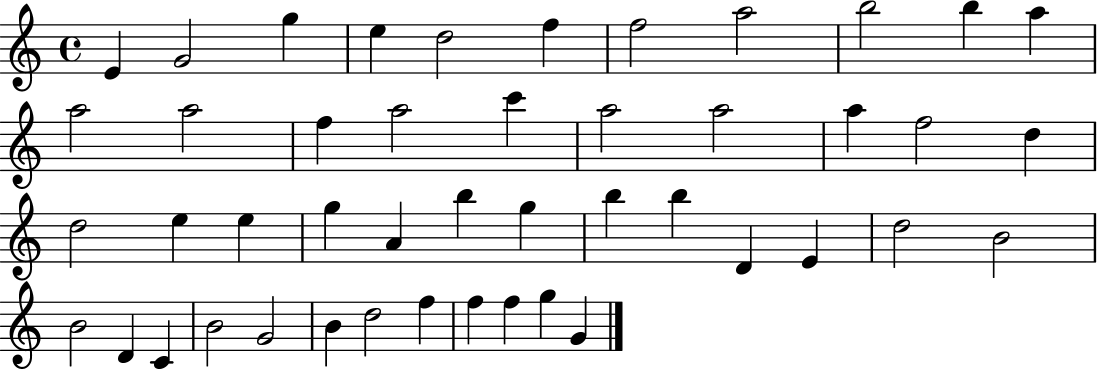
X:1
T:
M:C
L:1/8
K:C
E2 G4 g2 | e2 d4 f2 | f4 a4 | b4 b2 a2 |
a4 a4 | f2 a4 c'2 | a4 a4 | a2 f4 d2 |
d4 e2 e2 | g2 A2 b2 g2 | b2 b2 D2 E2 | d4 B4 |
B4 D2 C2 | B4 G4 | B2 d4 f2 | f2 f2 g2 G2 |]